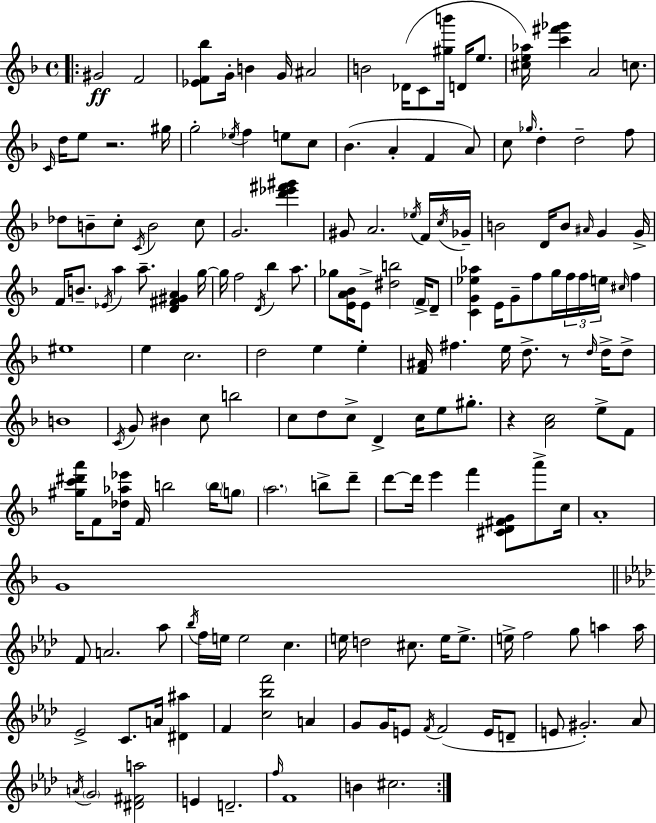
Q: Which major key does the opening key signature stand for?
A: F major